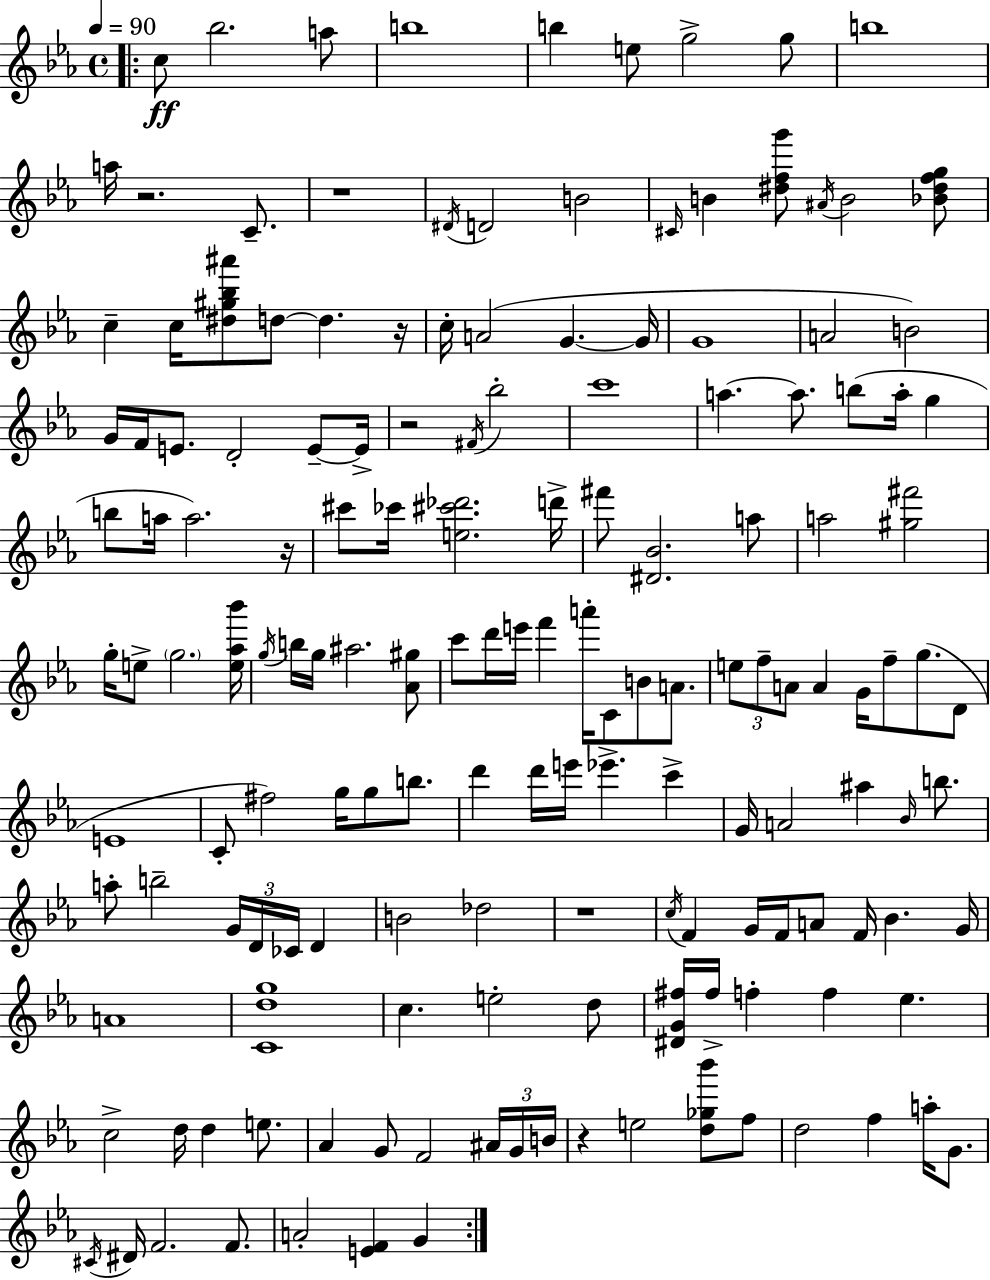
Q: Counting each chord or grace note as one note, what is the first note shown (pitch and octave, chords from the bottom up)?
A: C5